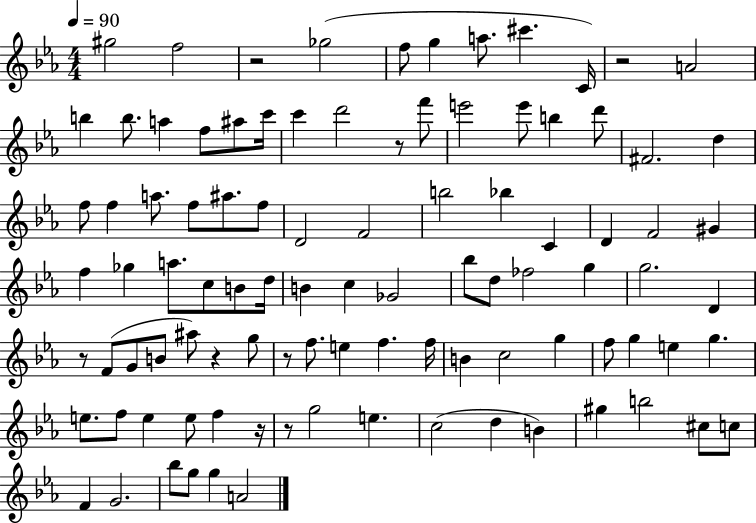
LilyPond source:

{
  \clef treble
  \numericTimeSignature
  \time 4/4
  \key ees \major
  \tempo 4 = 90
  gis''2 f''2 | r2 ges''2( | f''8 g''4 a''8. cis'''4. c'16) | r2 a'2 | \break b''4 b''8. a''4 f''8 ais''8 c'''16 | c'''4 d'''2 r8 f'''8 | e'''2 e'''8 b''4 d'''8 | fis'2. d''4 | \break f''8 f''4 a''8. f''8 ais''8. f''8 | d'2 f'2 | b''2 bes''4 c'4 | d'4 f'2 gis'4 | \break f''4 ges''4 a''8. c''8 b'8 d''16 | b'4 c''4 ges'2 | bes''8 d''8 fes''2 g''4 | g''2. d'4 | \break r8 f'8( g'8 b'8 ais''8) r4 g''8 | r8 f''8. e''4 f''4. f''16 | b'4 c''2 g''4 | f''8 g''4 e''4 g''4. | \break e''8. f''8 e''4 e''8 f''4 r16 | r8 g''2 e''4. | c''2( d''4 b'4) | gis''4 b''2 cis''8 c''8 | \break f'4 g'2. | bes''8 g''8 g''4 a'2 | \bar "|."
}